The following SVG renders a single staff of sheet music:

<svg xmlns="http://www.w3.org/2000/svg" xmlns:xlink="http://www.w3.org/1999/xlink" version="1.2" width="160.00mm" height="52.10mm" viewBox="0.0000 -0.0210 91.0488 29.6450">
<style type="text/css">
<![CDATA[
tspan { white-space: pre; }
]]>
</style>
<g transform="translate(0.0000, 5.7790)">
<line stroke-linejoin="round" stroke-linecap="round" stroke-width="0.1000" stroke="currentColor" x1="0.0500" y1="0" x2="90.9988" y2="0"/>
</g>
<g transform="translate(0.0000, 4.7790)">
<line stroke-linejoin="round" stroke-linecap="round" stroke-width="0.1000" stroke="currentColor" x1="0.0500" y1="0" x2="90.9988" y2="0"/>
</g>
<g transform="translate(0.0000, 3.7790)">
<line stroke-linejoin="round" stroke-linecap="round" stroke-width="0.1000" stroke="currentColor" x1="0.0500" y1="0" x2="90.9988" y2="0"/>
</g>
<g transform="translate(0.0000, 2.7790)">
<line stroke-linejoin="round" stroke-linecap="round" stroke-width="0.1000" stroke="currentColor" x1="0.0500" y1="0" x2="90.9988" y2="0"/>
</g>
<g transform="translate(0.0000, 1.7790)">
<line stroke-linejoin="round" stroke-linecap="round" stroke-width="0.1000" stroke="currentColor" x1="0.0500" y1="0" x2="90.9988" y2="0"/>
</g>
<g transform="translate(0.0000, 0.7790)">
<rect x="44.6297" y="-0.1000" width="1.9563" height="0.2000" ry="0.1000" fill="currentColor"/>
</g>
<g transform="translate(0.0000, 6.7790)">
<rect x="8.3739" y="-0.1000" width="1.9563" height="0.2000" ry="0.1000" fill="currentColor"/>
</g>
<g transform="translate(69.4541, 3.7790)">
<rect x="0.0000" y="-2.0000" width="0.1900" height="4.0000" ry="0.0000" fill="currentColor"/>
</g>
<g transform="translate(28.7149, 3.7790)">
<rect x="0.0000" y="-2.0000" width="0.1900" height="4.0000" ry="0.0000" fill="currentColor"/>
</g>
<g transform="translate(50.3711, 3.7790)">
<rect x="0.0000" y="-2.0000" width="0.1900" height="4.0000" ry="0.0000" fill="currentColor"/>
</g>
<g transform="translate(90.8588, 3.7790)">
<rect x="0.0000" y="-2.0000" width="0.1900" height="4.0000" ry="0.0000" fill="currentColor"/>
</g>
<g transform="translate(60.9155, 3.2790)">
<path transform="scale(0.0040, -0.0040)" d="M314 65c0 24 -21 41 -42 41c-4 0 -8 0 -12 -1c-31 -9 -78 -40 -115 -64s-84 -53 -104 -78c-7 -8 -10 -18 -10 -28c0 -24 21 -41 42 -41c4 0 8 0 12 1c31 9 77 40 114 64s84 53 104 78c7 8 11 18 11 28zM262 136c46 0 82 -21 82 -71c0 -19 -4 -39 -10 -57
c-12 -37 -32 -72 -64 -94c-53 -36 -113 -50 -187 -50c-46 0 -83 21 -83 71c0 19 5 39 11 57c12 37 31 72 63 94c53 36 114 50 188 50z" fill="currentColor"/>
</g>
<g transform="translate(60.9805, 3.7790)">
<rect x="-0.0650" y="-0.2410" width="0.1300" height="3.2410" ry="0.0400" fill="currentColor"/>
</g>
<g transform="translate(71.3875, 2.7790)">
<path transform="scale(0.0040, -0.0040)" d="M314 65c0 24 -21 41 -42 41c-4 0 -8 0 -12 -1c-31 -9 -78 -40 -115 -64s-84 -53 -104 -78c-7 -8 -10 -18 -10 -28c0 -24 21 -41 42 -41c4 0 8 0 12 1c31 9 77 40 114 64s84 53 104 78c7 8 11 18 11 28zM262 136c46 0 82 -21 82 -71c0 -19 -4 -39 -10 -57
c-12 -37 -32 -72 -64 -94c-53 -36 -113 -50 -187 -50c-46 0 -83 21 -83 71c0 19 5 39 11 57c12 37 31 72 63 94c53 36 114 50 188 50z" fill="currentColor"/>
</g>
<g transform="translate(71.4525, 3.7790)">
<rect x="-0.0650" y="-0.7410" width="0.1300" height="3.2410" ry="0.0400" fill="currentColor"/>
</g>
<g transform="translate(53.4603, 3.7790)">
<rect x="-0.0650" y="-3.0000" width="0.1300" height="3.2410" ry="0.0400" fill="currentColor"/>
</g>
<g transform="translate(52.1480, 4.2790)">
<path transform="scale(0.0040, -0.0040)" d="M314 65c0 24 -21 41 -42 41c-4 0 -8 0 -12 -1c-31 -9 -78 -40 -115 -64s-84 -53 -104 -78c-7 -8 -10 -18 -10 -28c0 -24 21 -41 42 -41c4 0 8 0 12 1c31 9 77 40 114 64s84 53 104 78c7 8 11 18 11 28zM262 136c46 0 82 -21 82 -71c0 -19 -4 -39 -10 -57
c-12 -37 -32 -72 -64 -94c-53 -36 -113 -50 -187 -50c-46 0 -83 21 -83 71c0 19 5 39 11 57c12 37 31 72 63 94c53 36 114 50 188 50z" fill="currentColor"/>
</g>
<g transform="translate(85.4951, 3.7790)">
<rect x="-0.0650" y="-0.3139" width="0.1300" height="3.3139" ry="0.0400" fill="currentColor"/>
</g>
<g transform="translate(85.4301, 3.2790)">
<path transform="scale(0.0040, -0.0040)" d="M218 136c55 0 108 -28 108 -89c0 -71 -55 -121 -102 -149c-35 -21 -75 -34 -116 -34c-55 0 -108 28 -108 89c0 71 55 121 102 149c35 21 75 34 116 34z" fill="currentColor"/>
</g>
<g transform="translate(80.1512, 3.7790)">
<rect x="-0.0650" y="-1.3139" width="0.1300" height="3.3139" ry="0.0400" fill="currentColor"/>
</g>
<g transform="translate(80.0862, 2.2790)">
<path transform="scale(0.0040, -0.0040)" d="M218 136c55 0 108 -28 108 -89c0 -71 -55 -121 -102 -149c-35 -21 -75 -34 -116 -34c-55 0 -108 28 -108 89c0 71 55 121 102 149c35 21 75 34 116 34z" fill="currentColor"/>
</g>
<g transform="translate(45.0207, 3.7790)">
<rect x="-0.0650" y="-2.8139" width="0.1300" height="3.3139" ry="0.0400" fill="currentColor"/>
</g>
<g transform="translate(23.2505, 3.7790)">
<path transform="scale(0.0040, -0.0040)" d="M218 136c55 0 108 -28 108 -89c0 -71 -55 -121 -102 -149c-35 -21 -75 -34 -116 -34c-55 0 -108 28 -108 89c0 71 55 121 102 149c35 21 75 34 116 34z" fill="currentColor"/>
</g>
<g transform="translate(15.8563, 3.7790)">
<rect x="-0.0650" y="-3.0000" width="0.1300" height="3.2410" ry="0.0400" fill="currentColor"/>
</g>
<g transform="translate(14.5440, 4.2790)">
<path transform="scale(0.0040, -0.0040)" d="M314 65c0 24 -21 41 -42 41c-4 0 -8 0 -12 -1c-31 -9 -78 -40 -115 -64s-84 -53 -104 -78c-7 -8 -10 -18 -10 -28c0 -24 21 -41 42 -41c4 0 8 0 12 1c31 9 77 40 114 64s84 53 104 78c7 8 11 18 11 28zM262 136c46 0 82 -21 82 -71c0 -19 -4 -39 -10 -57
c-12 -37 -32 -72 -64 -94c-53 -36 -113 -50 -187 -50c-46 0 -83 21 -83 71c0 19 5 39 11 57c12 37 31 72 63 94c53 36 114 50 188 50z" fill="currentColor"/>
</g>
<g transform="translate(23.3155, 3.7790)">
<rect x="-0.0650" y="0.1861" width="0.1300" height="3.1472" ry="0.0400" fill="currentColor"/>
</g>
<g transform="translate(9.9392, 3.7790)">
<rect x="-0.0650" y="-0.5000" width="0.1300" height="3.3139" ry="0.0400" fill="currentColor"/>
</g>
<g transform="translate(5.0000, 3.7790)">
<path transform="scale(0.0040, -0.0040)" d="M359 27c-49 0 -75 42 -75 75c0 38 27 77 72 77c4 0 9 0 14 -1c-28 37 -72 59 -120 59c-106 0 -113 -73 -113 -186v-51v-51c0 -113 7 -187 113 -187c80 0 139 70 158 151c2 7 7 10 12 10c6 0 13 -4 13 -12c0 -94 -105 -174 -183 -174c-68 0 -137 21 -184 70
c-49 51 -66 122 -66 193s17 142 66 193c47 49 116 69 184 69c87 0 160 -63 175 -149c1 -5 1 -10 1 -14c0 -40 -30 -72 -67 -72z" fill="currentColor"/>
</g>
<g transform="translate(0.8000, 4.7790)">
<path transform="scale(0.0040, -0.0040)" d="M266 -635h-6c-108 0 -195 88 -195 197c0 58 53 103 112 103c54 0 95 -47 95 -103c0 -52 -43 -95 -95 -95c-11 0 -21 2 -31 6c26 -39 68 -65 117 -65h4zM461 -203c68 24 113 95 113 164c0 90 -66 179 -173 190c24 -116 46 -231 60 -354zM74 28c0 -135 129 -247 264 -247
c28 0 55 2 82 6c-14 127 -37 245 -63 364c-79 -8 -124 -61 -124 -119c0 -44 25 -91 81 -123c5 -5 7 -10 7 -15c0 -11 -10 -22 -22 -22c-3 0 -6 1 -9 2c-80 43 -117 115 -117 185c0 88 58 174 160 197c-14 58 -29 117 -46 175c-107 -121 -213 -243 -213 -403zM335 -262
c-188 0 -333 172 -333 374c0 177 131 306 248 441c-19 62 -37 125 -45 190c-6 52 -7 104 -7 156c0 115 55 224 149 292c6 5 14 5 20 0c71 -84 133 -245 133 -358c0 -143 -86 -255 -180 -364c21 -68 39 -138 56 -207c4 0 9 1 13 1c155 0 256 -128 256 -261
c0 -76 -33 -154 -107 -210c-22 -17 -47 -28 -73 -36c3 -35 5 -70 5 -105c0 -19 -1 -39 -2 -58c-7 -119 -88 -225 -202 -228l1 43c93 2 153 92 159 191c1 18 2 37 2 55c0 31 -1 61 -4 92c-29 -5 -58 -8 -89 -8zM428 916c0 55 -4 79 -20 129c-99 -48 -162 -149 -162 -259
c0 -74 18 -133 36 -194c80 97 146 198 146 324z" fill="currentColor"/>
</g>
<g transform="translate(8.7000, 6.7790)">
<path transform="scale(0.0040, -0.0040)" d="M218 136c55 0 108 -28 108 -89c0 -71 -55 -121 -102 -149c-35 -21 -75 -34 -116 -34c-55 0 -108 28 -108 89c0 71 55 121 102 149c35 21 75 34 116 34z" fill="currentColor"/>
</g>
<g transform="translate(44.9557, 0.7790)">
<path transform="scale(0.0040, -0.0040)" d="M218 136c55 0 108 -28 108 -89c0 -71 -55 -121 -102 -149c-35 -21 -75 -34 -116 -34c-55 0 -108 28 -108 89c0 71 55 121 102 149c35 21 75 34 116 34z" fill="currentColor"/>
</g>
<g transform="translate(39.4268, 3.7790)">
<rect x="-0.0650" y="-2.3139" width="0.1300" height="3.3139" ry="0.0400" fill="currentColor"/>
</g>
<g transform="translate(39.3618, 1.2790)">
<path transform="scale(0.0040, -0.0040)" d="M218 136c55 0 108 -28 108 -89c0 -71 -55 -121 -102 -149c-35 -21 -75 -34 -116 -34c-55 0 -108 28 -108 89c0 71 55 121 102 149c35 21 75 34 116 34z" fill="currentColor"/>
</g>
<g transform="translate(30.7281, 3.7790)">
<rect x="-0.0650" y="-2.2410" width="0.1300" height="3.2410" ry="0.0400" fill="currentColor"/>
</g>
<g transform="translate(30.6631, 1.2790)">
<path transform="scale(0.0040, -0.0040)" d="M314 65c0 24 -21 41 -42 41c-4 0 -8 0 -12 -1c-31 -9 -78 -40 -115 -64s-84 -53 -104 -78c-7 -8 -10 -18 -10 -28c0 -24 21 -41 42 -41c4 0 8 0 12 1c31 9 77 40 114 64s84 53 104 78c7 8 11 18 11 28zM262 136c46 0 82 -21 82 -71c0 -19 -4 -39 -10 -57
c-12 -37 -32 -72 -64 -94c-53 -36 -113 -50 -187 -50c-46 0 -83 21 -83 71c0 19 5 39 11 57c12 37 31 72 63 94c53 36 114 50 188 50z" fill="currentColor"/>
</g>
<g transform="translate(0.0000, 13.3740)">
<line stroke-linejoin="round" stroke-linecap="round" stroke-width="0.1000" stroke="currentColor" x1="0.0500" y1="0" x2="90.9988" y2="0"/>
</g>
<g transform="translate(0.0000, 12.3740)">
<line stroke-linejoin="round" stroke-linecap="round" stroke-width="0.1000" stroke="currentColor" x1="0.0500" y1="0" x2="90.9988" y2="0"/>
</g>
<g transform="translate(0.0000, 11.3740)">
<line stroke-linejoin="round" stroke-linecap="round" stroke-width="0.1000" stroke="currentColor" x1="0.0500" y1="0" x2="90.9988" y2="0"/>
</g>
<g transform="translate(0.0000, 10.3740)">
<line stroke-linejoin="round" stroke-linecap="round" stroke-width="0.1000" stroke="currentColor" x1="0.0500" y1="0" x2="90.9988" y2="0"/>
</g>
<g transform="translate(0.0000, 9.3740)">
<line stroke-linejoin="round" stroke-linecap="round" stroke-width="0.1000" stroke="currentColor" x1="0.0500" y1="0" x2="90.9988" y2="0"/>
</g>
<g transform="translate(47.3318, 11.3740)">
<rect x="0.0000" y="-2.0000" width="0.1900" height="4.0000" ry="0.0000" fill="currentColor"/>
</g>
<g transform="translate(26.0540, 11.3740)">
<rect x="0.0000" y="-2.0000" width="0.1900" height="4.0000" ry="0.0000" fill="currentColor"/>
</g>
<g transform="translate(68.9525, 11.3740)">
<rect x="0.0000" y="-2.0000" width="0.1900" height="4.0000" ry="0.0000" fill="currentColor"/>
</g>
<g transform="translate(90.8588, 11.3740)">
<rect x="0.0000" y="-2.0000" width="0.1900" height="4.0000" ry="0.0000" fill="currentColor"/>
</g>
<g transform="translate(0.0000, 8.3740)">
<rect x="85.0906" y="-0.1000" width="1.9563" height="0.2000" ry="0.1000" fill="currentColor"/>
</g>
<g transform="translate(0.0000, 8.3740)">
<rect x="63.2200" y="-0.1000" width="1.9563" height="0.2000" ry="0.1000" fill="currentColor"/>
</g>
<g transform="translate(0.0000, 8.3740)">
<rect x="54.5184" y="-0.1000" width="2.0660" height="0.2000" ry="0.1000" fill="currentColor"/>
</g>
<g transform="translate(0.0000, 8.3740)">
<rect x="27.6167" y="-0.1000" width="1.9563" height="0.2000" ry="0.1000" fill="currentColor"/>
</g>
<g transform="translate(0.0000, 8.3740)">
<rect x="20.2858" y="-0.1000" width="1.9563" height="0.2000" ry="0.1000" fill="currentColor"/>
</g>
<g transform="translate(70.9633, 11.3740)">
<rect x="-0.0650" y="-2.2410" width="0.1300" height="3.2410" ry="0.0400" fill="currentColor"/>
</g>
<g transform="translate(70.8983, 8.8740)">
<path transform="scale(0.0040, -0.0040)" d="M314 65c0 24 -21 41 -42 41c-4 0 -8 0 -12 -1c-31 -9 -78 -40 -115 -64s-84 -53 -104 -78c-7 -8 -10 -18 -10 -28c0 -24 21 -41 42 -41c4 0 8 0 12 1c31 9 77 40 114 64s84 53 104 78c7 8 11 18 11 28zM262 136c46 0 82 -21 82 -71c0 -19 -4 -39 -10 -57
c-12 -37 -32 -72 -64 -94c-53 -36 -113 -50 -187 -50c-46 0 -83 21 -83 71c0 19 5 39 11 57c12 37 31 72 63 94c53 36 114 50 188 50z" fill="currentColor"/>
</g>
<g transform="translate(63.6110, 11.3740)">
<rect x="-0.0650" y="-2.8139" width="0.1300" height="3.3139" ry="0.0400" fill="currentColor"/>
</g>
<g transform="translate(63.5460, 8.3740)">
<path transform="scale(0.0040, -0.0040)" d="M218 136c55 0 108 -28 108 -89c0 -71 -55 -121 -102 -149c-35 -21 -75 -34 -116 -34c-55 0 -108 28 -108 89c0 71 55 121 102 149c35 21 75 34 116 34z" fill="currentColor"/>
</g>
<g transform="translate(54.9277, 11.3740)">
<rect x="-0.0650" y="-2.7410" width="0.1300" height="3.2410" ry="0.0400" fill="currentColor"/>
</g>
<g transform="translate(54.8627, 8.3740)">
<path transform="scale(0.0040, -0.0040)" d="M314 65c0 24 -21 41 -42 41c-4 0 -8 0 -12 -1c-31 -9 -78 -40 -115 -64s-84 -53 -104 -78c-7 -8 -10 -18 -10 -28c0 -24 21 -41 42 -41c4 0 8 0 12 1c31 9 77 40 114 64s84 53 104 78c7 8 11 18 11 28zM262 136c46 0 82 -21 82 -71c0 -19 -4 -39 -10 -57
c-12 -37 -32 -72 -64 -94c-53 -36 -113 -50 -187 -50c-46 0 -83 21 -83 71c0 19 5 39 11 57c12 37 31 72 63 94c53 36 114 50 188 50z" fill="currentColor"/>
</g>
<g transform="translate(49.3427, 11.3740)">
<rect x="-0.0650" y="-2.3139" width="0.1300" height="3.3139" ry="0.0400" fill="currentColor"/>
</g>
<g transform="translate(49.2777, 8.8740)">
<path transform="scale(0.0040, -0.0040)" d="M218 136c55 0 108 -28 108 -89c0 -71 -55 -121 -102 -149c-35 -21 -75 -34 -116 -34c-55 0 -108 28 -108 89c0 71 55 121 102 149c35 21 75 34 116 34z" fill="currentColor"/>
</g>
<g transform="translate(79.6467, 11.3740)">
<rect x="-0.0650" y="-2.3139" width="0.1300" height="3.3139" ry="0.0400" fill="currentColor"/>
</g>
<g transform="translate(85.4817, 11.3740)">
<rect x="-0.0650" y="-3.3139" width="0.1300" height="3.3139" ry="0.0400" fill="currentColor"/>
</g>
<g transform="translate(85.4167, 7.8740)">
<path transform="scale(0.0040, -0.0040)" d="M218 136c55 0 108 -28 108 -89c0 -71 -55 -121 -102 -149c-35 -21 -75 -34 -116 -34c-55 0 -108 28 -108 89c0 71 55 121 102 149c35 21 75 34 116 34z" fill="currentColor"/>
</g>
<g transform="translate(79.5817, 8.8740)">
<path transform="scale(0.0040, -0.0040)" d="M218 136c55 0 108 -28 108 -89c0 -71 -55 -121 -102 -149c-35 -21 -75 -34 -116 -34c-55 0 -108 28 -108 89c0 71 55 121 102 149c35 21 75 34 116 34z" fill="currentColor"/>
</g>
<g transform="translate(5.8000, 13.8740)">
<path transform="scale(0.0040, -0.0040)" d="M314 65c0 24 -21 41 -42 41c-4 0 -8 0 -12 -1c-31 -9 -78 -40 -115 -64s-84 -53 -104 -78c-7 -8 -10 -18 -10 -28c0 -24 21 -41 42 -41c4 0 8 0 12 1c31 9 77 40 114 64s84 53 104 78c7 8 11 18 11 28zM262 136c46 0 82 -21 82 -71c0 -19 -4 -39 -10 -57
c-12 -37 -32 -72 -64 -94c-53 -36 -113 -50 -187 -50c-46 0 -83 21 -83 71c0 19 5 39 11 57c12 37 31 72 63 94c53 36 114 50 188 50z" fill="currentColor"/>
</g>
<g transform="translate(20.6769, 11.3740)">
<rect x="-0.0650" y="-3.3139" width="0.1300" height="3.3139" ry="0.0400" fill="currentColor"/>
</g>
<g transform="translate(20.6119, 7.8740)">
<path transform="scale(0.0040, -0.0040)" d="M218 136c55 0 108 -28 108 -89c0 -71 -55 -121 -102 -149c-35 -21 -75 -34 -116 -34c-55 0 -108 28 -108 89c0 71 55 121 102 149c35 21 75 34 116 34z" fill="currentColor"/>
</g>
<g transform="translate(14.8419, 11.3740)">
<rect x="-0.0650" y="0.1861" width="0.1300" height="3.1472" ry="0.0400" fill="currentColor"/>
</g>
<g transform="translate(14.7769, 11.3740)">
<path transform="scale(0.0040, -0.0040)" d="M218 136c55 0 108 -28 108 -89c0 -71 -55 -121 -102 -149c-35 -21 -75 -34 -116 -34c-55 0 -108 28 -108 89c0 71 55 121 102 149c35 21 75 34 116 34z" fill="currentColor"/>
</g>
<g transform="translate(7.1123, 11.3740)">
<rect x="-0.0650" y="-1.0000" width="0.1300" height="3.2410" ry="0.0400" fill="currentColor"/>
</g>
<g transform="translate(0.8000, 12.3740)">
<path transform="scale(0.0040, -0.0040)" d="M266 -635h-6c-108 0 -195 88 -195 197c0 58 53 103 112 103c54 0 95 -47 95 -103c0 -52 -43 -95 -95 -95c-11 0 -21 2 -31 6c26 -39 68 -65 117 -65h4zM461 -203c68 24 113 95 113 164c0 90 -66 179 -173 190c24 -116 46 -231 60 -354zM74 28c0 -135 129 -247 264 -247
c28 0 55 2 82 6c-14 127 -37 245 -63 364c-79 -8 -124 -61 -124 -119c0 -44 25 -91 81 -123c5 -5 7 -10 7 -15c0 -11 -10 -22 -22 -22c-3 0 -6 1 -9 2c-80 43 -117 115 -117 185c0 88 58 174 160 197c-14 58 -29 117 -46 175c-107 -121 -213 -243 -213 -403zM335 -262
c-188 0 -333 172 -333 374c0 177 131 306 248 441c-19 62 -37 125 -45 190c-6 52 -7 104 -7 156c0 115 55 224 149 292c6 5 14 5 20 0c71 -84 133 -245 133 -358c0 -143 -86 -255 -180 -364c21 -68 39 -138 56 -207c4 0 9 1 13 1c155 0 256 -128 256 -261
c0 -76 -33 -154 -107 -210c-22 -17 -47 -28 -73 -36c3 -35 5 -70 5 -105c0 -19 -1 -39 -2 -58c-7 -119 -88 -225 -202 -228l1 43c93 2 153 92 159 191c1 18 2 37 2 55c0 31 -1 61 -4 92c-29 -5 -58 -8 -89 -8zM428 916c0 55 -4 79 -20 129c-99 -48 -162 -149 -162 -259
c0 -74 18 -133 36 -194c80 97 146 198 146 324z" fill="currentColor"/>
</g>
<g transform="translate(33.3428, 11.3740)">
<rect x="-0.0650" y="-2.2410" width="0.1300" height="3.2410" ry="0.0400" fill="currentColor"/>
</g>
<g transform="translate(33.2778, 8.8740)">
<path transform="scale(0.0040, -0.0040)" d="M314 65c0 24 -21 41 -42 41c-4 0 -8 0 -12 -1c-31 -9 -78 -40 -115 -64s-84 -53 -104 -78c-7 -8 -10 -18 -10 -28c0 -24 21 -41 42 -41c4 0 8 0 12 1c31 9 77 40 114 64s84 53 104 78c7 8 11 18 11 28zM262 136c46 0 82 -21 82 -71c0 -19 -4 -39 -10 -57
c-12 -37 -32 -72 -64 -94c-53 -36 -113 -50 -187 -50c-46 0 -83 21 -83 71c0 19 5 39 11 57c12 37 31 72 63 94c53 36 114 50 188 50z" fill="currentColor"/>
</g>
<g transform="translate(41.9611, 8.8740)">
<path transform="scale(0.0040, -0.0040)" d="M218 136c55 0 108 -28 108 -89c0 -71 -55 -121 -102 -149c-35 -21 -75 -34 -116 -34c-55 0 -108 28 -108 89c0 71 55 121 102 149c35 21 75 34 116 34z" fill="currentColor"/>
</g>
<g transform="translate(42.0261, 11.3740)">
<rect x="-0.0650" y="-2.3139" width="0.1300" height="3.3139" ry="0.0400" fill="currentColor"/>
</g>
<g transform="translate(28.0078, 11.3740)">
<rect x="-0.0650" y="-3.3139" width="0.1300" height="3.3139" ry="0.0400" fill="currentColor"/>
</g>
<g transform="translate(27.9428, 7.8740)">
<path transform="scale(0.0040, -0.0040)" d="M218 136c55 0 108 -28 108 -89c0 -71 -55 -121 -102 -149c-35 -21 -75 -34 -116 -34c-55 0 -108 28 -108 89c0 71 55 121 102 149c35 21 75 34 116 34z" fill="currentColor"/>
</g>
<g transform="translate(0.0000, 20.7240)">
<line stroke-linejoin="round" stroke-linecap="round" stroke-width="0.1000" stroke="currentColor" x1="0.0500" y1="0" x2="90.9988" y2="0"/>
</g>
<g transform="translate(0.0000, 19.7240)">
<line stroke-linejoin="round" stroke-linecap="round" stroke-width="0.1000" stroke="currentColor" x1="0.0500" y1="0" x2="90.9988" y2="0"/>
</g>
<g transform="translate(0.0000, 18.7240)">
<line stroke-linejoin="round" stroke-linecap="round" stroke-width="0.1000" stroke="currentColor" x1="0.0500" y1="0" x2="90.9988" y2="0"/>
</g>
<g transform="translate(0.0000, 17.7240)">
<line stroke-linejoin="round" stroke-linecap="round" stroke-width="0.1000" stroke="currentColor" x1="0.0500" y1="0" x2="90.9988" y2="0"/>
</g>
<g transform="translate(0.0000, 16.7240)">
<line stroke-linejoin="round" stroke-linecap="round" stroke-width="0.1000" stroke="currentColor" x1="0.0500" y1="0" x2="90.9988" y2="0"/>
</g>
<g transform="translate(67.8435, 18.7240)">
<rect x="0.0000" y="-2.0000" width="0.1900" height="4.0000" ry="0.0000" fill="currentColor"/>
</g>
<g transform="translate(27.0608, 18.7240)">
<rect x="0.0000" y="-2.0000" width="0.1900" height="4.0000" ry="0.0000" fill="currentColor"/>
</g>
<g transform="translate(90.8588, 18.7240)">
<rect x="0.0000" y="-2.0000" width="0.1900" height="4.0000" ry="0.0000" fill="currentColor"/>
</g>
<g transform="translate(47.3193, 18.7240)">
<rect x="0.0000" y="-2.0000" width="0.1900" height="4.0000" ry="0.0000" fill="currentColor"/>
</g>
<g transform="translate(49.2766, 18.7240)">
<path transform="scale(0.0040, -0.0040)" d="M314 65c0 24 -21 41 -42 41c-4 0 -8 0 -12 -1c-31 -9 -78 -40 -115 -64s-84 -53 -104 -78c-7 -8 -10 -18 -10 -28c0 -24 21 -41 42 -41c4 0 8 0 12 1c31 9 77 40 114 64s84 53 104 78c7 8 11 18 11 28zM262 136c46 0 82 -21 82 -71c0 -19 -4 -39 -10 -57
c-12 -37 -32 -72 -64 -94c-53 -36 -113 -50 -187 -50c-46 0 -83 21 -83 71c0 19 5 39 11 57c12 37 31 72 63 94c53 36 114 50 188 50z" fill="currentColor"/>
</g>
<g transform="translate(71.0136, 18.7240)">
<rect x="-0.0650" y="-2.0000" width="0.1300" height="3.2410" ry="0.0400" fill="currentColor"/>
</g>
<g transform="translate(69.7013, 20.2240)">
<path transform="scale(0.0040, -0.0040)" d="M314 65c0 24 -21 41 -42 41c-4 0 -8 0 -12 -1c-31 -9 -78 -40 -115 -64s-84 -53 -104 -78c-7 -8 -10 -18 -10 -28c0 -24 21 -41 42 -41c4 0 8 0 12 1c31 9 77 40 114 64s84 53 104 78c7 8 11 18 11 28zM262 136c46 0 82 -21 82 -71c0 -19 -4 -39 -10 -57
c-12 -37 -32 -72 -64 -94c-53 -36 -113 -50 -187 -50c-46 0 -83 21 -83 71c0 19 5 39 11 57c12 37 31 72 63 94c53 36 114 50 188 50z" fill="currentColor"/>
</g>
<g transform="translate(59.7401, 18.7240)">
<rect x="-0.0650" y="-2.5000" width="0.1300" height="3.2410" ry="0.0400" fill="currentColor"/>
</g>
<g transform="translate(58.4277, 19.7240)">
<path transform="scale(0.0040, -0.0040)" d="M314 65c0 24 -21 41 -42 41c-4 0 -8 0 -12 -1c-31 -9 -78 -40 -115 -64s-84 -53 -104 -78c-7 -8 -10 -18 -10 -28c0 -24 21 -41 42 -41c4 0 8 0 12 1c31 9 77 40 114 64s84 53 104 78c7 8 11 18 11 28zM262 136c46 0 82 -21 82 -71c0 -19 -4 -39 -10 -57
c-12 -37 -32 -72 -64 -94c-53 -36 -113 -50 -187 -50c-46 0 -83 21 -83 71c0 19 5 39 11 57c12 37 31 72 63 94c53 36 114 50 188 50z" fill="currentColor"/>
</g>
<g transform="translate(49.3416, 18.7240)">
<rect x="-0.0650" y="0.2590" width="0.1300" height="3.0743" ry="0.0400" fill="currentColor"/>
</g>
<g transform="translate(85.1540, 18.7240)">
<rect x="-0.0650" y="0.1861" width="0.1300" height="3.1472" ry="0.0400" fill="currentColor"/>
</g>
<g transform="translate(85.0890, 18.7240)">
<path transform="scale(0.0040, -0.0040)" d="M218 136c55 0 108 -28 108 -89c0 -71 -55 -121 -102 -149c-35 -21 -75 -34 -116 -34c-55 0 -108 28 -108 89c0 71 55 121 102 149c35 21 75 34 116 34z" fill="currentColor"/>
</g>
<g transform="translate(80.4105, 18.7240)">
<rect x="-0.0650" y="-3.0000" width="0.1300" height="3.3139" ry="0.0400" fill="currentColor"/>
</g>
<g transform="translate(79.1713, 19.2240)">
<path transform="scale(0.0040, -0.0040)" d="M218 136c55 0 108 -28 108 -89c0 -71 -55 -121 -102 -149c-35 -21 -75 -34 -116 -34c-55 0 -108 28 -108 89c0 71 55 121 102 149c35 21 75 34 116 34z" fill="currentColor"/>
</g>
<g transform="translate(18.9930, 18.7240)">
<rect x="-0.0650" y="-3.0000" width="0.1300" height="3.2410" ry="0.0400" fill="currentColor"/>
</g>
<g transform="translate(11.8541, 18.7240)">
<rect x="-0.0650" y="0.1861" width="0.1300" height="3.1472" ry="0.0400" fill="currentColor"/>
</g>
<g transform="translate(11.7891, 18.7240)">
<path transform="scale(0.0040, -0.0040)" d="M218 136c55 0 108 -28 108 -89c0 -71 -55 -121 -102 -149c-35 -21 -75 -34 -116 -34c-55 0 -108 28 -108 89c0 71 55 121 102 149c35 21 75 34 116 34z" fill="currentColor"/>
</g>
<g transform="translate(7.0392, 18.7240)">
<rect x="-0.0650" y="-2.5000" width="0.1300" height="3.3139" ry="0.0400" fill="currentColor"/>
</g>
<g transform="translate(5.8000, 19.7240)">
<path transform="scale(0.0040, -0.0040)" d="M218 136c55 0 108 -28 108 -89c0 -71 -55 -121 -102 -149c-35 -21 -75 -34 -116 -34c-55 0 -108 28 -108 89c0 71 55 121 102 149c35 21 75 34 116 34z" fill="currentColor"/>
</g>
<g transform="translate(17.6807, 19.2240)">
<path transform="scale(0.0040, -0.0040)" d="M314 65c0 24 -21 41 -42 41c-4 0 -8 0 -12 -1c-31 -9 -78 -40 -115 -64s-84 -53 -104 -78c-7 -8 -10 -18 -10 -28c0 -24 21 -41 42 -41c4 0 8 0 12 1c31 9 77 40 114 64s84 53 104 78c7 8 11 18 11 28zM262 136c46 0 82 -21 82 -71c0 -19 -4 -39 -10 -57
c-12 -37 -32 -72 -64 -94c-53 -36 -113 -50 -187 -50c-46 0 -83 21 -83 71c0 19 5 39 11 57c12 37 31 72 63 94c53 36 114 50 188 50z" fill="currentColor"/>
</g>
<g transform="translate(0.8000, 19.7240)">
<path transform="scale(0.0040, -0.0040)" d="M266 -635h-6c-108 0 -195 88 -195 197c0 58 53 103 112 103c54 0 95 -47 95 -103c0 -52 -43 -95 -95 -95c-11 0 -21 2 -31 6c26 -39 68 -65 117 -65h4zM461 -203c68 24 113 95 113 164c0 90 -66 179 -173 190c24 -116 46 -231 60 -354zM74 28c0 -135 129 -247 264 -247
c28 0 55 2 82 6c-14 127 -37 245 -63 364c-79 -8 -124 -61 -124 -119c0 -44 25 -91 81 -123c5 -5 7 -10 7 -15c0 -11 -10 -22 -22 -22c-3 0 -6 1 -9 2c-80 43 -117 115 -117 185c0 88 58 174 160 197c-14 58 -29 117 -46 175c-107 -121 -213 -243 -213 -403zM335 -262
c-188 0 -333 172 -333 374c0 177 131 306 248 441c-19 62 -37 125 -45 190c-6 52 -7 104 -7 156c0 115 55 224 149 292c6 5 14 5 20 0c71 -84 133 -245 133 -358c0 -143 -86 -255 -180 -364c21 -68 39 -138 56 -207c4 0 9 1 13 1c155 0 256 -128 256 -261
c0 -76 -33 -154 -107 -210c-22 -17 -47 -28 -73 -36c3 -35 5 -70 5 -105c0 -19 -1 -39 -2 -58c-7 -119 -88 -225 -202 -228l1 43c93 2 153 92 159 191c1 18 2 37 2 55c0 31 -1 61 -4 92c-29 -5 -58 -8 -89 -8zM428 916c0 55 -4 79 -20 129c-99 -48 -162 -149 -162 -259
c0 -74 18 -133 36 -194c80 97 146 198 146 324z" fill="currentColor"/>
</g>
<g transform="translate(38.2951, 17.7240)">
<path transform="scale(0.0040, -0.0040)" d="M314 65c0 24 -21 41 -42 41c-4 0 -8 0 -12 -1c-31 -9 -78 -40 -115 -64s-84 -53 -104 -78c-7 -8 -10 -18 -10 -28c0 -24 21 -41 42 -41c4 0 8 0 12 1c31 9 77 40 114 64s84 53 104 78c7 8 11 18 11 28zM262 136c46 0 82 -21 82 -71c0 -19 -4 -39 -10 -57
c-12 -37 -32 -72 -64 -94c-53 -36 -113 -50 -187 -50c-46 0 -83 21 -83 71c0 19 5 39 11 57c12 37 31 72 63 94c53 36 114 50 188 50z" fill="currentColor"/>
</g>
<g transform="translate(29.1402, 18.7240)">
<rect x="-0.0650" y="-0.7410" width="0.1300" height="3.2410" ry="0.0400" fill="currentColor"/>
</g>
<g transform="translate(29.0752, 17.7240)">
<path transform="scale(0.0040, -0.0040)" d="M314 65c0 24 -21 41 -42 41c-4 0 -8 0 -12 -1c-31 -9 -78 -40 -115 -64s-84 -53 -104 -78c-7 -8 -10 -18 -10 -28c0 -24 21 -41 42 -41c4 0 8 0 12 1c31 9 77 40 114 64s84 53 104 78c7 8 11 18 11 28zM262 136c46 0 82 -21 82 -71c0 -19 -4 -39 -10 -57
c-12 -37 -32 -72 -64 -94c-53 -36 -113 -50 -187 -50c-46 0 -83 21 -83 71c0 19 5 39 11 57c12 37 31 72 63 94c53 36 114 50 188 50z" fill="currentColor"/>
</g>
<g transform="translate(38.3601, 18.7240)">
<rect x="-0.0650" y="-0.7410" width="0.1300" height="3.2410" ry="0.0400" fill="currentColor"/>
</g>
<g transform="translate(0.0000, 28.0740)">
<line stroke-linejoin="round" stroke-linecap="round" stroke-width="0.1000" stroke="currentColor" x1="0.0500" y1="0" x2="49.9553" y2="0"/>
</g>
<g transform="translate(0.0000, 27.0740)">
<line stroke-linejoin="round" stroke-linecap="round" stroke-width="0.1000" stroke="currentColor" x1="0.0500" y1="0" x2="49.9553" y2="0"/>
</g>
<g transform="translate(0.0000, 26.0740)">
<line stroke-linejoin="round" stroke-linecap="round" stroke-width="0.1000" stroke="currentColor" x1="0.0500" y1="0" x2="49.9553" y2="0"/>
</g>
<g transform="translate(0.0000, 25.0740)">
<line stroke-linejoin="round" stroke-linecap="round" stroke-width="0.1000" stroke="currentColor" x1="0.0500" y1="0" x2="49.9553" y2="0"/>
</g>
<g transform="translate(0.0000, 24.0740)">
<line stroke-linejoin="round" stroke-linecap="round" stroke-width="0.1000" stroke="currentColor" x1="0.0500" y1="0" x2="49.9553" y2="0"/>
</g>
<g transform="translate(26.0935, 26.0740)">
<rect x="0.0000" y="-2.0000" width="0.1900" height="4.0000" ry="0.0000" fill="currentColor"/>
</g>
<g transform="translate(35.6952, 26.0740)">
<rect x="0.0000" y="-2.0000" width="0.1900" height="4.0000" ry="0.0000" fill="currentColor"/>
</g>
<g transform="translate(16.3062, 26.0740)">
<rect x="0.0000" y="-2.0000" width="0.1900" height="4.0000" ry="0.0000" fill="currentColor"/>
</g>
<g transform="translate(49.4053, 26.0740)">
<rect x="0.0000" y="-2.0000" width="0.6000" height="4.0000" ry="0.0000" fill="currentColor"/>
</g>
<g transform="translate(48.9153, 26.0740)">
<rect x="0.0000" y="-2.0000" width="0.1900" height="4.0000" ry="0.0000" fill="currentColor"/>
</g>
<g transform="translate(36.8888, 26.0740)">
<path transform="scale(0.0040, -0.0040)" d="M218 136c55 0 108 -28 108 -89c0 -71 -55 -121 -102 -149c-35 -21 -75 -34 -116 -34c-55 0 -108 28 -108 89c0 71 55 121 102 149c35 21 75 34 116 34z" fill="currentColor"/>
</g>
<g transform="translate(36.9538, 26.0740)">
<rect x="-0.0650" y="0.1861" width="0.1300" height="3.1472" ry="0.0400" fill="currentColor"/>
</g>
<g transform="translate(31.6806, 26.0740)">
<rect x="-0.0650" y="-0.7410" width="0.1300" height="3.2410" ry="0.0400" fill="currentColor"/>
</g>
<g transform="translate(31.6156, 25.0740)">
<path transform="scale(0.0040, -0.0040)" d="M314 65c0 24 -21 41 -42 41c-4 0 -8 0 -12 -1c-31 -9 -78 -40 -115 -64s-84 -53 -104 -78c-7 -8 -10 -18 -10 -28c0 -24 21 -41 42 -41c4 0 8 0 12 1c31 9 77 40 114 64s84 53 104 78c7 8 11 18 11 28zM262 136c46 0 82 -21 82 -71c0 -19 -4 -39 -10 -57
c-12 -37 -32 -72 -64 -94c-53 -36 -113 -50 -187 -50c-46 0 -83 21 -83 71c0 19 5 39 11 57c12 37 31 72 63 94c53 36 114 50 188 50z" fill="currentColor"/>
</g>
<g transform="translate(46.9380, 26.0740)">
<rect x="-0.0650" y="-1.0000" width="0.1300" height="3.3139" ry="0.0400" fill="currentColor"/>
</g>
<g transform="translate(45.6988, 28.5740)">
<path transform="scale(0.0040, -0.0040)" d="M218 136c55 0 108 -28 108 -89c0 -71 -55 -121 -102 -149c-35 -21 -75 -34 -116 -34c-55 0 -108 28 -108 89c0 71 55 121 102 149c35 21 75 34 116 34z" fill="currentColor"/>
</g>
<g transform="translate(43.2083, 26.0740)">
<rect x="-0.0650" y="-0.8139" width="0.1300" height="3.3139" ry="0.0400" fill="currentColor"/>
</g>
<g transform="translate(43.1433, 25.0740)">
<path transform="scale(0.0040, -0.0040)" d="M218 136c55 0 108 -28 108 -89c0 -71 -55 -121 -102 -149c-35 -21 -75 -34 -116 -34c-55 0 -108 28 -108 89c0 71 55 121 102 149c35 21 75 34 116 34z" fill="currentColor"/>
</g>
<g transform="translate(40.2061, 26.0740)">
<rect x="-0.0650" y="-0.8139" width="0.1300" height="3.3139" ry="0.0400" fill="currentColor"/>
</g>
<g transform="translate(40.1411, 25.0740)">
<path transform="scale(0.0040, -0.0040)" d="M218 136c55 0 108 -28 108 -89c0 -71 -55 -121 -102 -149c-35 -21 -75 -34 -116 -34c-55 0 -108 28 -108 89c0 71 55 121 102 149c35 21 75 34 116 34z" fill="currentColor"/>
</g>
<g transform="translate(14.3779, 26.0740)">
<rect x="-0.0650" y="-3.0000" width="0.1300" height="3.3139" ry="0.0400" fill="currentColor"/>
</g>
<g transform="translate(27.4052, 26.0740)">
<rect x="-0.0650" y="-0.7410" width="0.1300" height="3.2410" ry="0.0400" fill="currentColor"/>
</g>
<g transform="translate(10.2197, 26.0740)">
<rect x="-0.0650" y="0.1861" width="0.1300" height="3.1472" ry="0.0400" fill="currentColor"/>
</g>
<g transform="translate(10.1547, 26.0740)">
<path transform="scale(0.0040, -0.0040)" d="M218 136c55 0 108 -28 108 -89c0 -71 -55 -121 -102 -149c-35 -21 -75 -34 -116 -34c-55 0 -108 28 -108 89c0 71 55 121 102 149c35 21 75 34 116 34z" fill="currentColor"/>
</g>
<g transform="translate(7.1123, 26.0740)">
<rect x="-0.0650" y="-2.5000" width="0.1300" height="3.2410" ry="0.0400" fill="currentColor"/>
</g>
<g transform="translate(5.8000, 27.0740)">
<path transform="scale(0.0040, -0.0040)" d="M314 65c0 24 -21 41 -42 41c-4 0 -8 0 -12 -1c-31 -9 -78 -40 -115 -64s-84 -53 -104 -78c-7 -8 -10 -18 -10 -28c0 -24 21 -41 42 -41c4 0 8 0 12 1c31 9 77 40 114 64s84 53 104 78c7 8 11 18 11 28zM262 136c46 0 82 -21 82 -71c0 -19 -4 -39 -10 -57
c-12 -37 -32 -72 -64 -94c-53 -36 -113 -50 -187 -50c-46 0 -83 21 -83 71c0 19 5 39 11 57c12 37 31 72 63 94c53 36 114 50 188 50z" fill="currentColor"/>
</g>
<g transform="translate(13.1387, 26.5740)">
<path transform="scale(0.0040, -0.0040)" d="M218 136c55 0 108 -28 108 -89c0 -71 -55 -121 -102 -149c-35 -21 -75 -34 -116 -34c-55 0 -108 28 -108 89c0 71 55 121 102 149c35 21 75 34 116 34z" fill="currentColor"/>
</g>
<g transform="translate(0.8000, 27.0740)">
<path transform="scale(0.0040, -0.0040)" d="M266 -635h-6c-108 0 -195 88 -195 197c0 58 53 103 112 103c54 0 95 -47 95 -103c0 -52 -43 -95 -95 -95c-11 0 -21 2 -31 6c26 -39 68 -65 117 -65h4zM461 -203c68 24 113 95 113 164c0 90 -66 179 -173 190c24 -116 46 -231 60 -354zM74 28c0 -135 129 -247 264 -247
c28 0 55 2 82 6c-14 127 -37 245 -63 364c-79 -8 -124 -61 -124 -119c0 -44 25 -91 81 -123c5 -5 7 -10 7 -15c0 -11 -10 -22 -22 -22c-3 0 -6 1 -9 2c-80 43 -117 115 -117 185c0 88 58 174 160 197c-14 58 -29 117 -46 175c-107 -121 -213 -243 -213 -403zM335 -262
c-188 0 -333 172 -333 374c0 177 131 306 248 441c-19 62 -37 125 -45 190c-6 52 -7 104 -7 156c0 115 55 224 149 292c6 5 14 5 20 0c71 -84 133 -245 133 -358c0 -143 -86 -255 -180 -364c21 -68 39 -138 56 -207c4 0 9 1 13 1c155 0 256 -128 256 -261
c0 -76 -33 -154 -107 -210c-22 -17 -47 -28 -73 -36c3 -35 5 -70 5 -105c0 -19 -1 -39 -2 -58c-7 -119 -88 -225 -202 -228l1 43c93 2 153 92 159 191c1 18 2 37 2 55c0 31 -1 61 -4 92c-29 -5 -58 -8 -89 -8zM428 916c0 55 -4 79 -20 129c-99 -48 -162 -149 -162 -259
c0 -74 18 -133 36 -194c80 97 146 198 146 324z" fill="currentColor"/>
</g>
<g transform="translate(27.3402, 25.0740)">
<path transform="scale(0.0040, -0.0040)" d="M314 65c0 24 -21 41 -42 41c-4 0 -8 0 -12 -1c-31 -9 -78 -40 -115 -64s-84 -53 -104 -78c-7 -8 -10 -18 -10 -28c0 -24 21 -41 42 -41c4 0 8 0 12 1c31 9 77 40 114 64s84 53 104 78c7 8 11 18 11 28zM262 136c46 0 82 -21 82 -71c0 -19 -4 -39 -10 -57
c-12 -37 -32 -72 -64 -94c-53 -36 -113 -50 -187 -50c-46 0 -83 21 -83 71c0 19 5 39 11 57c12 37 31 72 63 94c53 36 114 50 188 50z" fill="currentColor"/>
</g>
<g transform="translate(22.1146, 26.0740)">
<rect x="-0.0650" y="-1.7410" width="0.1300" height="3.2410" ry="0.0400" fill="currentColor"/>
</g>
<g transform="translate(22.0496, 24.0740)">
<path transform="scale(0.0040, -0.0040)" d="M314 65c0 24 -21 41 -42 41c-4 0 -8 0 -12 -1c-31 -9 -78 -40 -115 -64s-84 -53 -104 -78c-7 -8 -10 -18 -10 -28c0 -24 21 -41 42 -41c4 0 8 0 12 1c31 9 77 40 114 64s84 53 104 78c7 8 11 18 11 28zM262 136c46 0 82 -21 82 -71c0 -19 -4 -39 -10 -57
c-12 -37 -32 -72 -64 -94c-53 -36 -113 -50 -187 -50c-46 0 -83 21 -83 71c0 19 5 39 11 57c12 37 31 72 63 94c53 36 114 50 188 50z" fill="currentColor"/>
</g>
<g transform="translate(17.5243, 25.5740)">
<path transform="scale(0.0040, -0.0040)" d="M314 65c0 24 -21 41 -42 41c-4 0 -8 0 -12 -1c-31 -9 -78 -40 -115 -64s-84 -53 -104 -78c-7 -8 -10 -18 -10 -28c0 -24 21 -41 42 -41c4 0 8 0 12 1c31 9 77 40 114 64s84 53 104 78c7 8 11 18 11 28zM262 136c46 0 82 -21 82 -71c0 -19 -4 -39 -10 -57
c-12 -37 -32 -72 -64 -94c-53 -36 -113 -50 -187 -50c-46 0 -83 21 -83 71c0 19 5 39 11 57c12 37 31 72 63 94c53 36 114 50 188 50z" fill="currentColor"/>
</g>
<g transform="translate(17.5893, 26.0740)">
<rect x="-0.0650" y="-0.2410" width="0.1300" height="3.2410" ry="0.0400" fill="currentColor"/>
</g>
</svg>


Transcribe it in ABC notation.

X:1
T:
M:C
L:1/8
K:C
C2 A4 B2 | g4 g2 a2 | A4 c4 | d4 e2 c2 |
D4 B2 b2 | b2 g4 g2 | g2 a4 a2 | g4 g2 b2 |
G2 B2 A4 | d4 d4 | B4 G4 | F4 A2 B2 |
G4 B2 A2 | c4 f4 | d4 d4 | B2 d2 d2 D2 |]